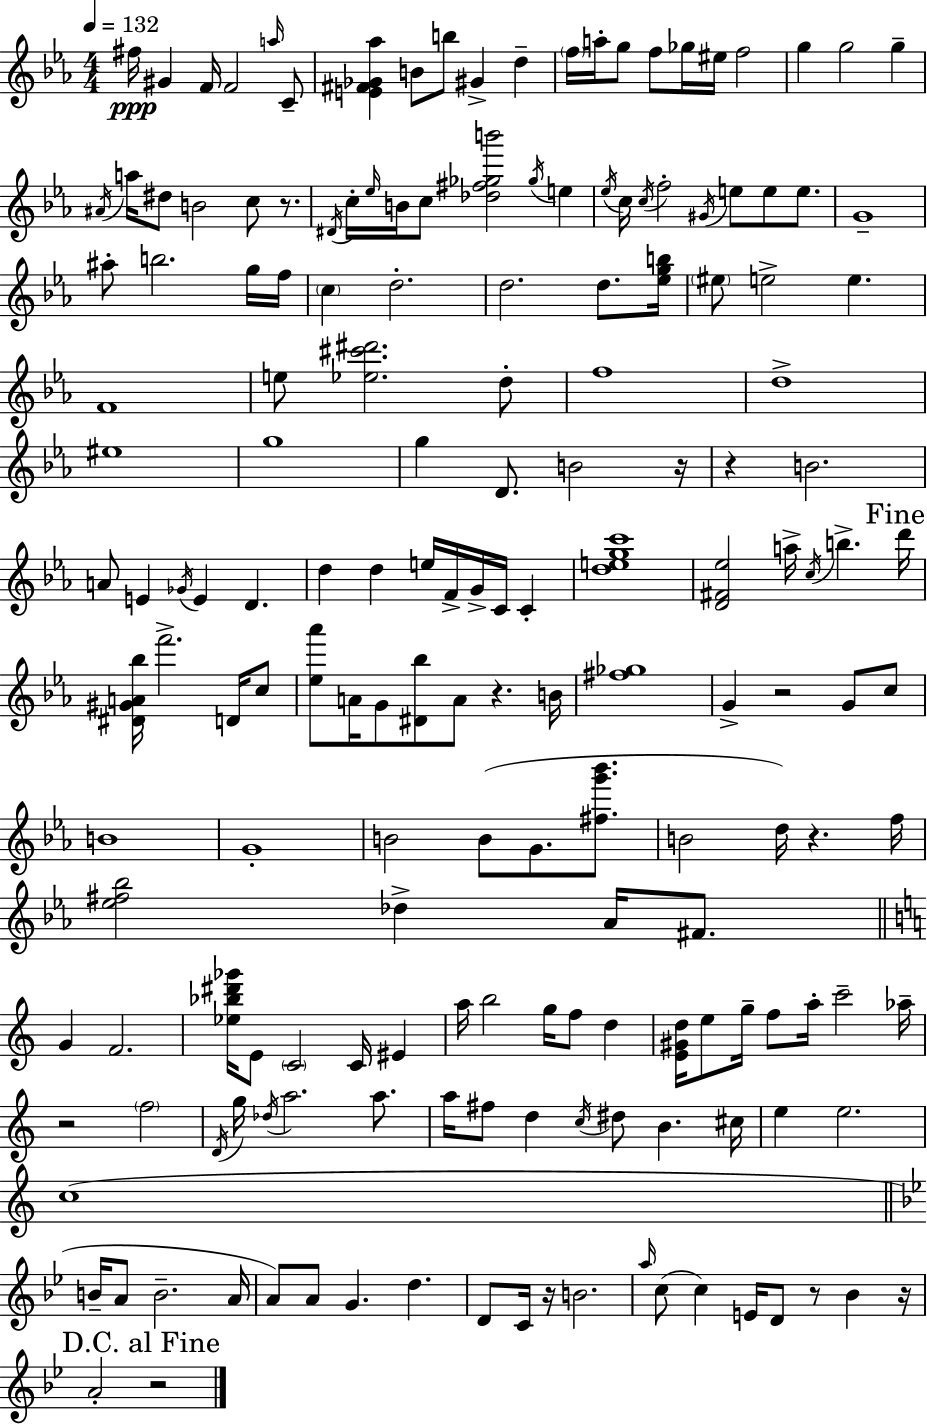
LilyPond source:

{
  \clef treble
  \numericTimeSignature
  \time 4/4
  \key c \minor
  \tempo 4 = 132
  fis''16\ppp gis'4 f'16 f'2 \grace { a''16 } c'8-- | <e' fis' ges' aes''>4 b'8 b''8 gis'4-> d''4-- | \parenthesize f''16 a''16-. g''8 f''8 ges''16 eis''16 f''2 | g''4 g''2 g''4-- | \break \acciaccatura { ais'16 } a''16 dis''8 b'2 c''8 r8. | \acciaccatura { dis'16 } c''16-. \grace { ees''16 } b'16 c''8 <des'' fis'' ges'' b'''>2 \acciaccatura { ges''16 } e''4 | \acciaccatura { ees''16 } c''16 \acciaccatura { c''16 } f''2-. \acciaccatura { gis'16 } e''8 e''8 e''8. | g'1-- | \break ais''8-. b''2. g''16 f''16 | \parenthesize c''4 d''2.-. | d''2. d''8. <ees'' g'' b''>16 | \parenthesize eis''8 e''2-> e''4. | \break f'1 | e''8 <ees'' cis''' dis'''>2. d''8-. | f''1 | d''1-> | \break eis''1 | g''1 | g''4 d'8. b'2 r16 | r4 b'2. | \break a'8 e'4 \acciaccatura { ges'16 } e'4 d'4. | d''4 d''4 e''16 f'16-> g'16-> c'16 c'4-. | <d'' e'' g'' c'''>1 | <d' fis' ees''>2 a''16-> \acciaccatura { c''16 } b''4.-> d'''16 | \break \once \override Score.RehearsalMark.break-visibility = #begin-of-line-invisible \once \override Score.RehearsalMark.self-alignment-X = #RIGHT \mark "Fine" <dis' gis' a' bes''>16 f'''2.-> d'16 c''8 | <ees'' aes'''>8 a'16 g'8 <dis' bes''>8 a'8 r4. b'16 | <fis'' ges''>1 | g'4-> r2 g'8 c''8 | \break b'1 | g'1-. | b'2 b'8( g'8. <fis'' g''' bes'''>8. | b'2 d''16) r4. f''16 | \break <ees'' fis'' bes''>2 des''4-> aes'16 fis'8. | \bar "||" \break \key c \major g'4 f'2. | <ees'' bes'' dis''' ges'''>16 e'8 \parenthesize c'2 c'16 eis'4 | a''16 b''2 g''16 f''8 d''4 | <e' gis' d''>16 e''8 g''16-- f''8 a''16-. c'''2-- aes''16-- | \break r2 \parenthesize f''2 | \acciaccatura { d'16 } g''16 \acciaccatura { des''16 } a''2. a''8. | a''16 fis''8 d''4 \acciaccatura { c''16 } dis''8 b'4. cis''16 | e''4 e''2. | \break c''1( | \bar "||" \break \key g \minor b'16-- a'8 b'2.-- a'16 | a'8) a'8 g'4. d''4. | d'8 c'16 r16 b'2. | \grace { a''16 }( c''8 c''4) e'16 d'8 r8 bes'4 r16 | \break a'2-. r2 | \once \override Score.RehearsalMark.break-visibility = #begin-of-line-invisible \once \override Score.RehearsalMark.self-alignment-X = #RIGHT \mark "D.C. al Fine" \bar "|."
}